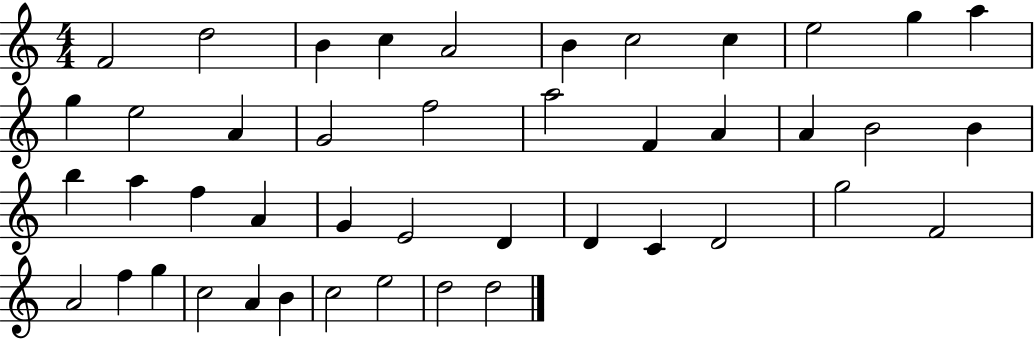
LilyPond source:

{
  \clef treble
  \numericTimeSignature
  \time 4/4
  \key c \major
  f'2 d''2 | b'4 c''4 a'2 | b'4 c''2 c''4 | e''2 g''4 a''4 | \break g''4 e''2 a'4 | g'2 f''2 | a''2 f'4 a'4 | a'4 b'2 b'4 | \break b''4 a''4 f''4 a'4 | g'4 e'2 d'4 | d'4 c'4 d'2 | g''2 f'2 | \break a'2 f''4 g''4 | c''2 a'4 b'4 | c''2 e''2 | d''2 d''2 | \break \bar "|."
}